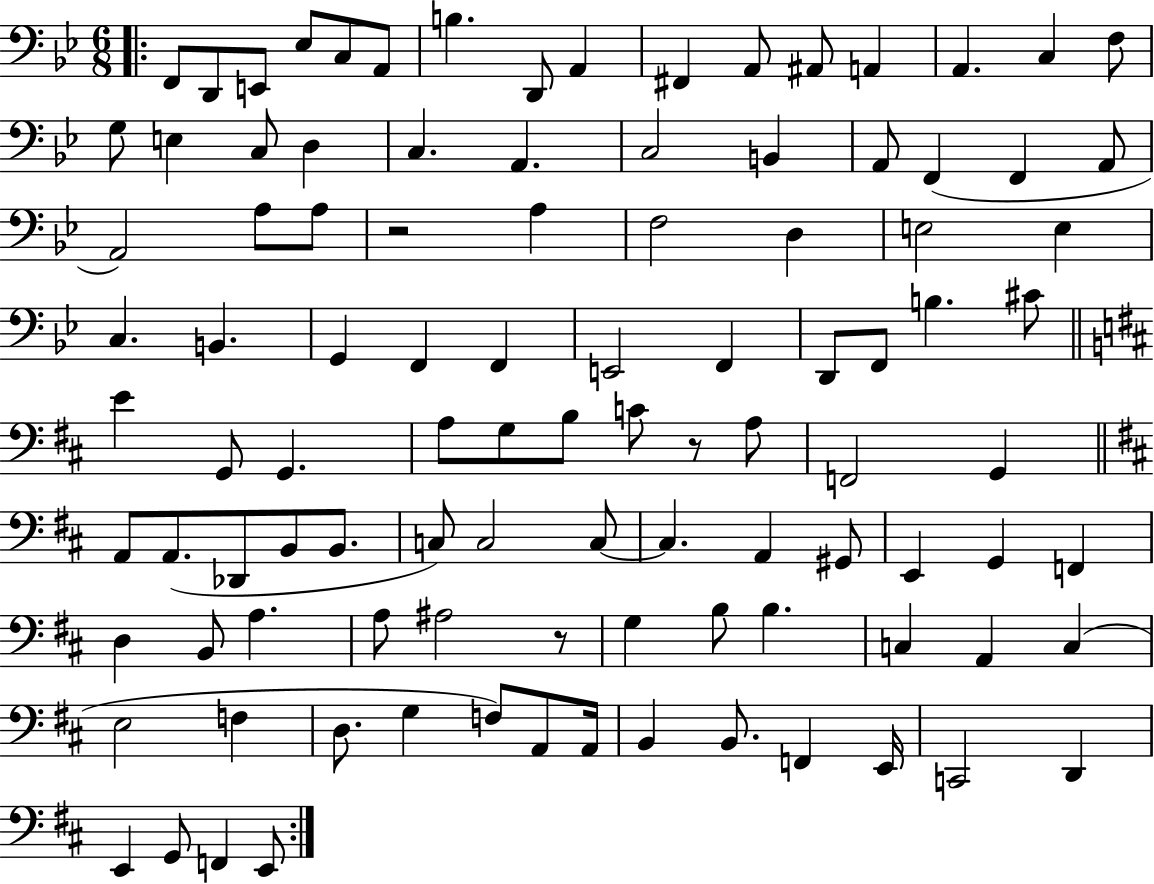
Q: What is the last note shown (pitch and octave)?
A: E2